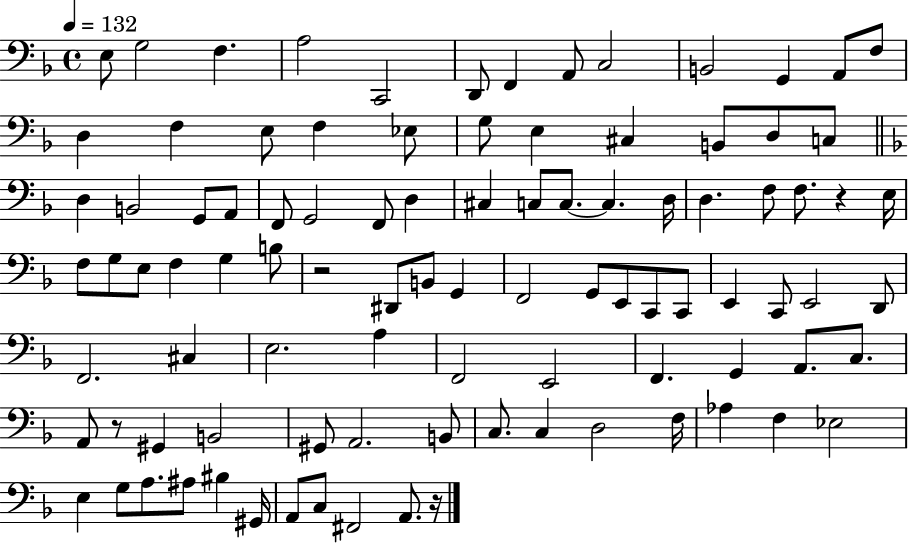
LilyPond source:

{
  \clef bass
  \time 4/4
  \defaultTimeSignature
  \key f \major
  \tempo 4 = 132
  e8 g2 f4. | a2 c,2 | d,8 f,4 a,8 c2 | b,2 g,4 a,8 f8 | \break d4 f4 e8 f4 ees8 | g8 e4 cis4 b,8 d8 c8 | \bar "||" \break \key f \major d4 b,2 g,8 a,8 | f,8 g,2 f,8 d4 | cis4 c8 c8.~ c4. d16 | d4. f8 f8. r4 e16 | \break f8 g8 e8 f4 g4 b8 | r2 dis,8 b,8 g,4 | f,2 g,8 e,8 c,8 c,8 | e,4 c,8 e,2 d,8 | \break f,2. cis4 | e2. a4 | f,2 e,2 | f,4. g,4 a,8. c8. | \break a,8 r8 gis,4 b,2 | gis,8 a,2. b,8 | c8. c4 d2 f16 | aes4 f4 ees2 | \break e4 g8 a8. ais8 bis4 gis,16 | a,8 c8 fis,2 a,8. r16 | \bar "|."
}